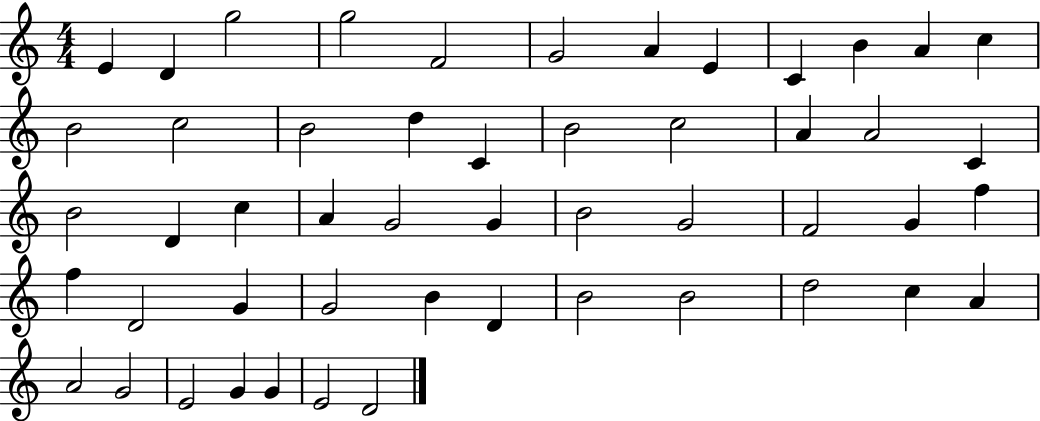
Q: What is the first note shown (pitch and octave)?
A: E4